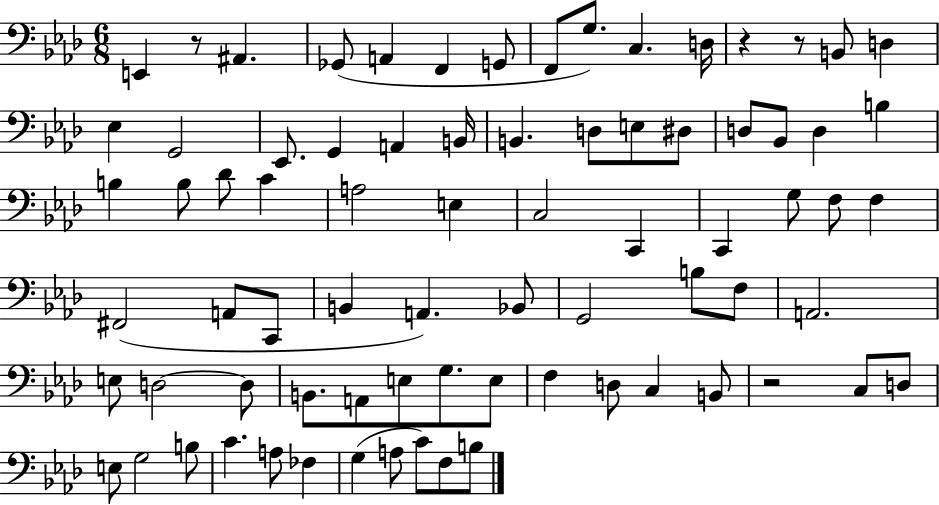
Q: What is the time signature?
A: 6/8